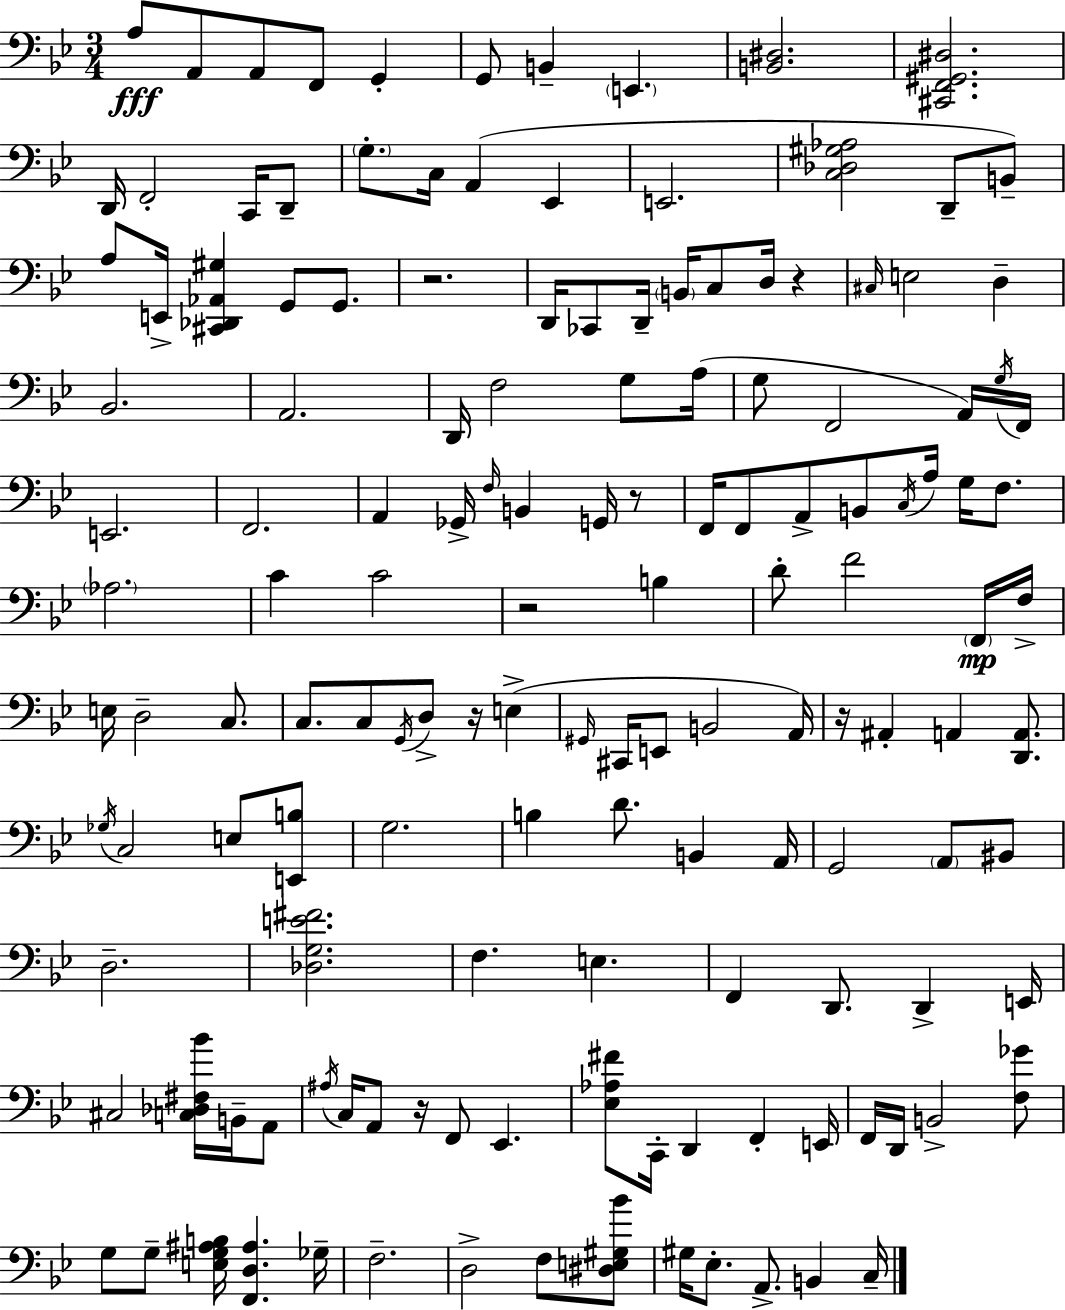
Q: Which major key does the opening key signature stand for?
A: Bb major